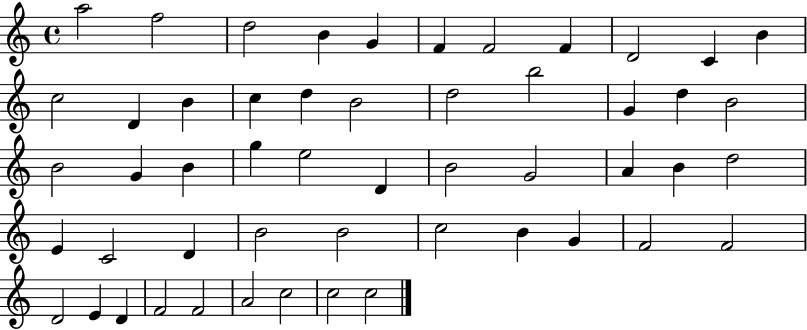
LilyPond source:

{
  \clef treble
  \time 4/4
  \defaultTimeSignature
  \key c \major
  a''2 f''2 | d''2 b'4 g'4 | f'4 f'2 f'4 | d'2 c'4 b'4 | \break c''2 d'4 b'4 | c''4 d''4 b'2 | d''2 b''2 | g'4 d''4 b'2 | \break b'2 g'4 b'4 | g''4 e''2 d'4 | b'2 g'2 | a'4 b'4 d''2 | \break e'4 c'2 d'4 | b'2 b'2 | c''2 b'4 g'4 | f'2 f'2 | \break d'2 e'4 d'4 | f'2 f'2 | a'2 c''2 | c''2 c''2 | \break \bar "|."
}